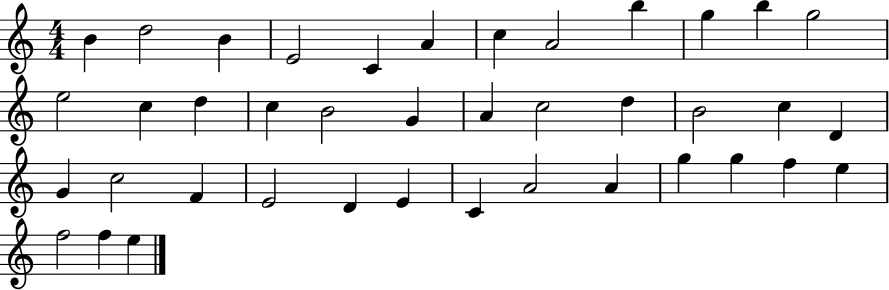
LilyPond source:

{
  \clef treble
  \numericTimeSignature
  \time 4/4
  \key c \major
  b'4 d''2 b'4 | e'2 c'4 a'4 | c''4 a'2 b''4 | g''4 b''4 g''2 | \break e''2 c''4 d''4 | c''4 b'2 g'4 | a'4 c''2 d''4 | b'2 c''4 d'4 | \break g'4 c''2 f'4 | e'2 d'4 e'4 | c'4 a'2 a'4 | g''4 g''4 f''4 e''4 | \break f''2 f''4 e''4 | \bar "|."
}